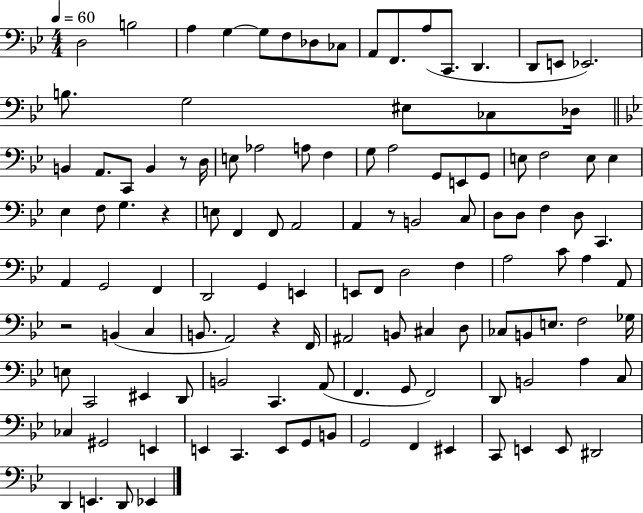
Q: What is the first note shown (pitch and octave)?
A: D3